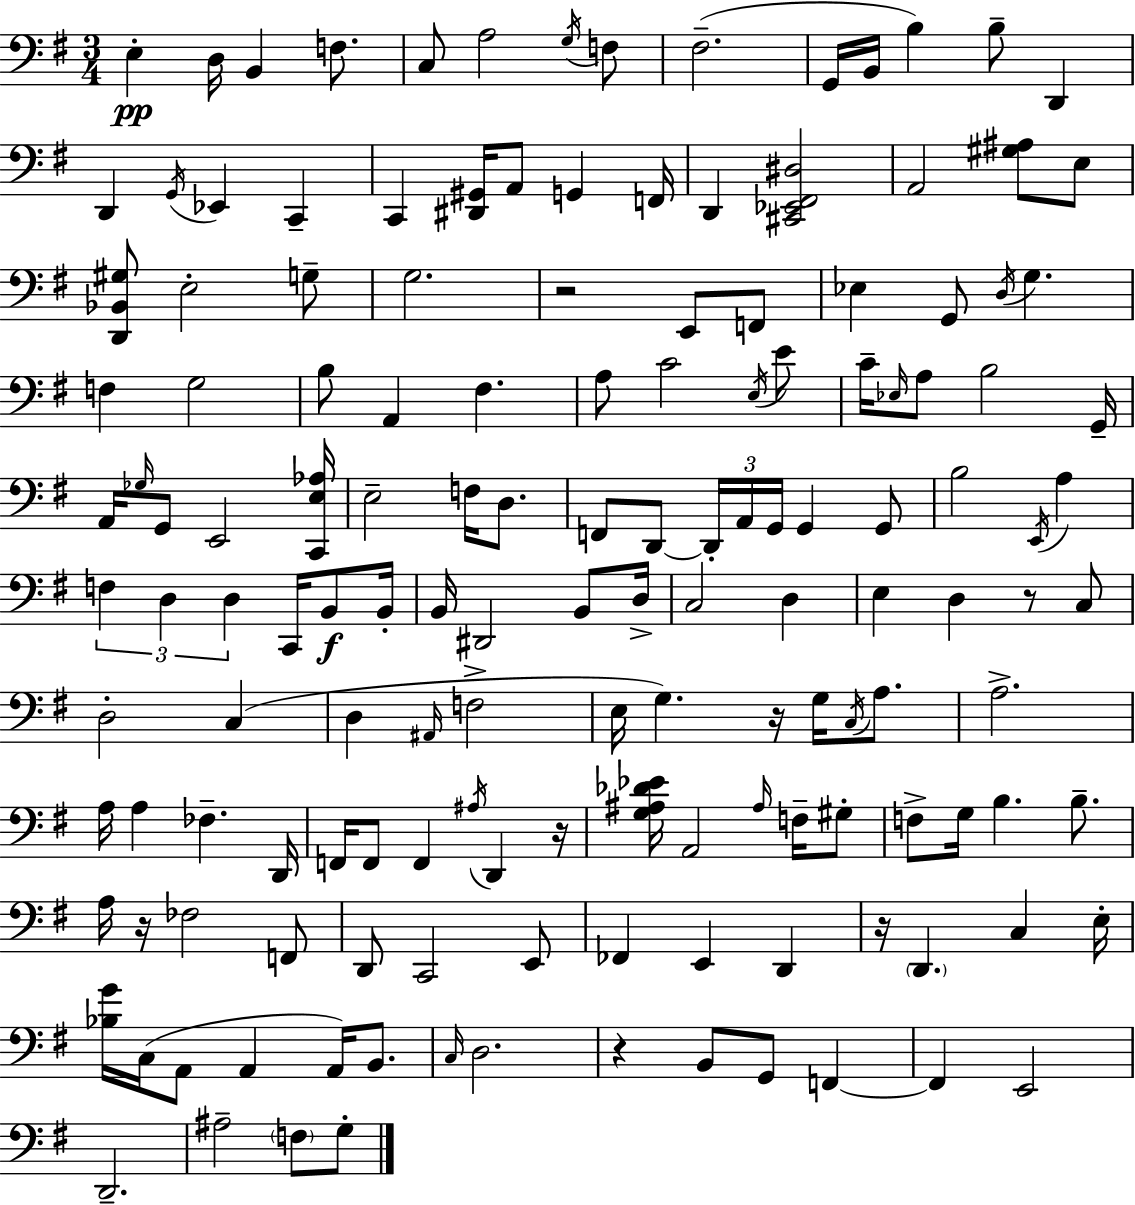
E3/q D3/s B2/q F3/e. C3/e A3/h {G3/s} F3/e F#3/h. G2/s B2/s B3/q B3/e D2/q D2/q {G2/s} Eb2/q C2/q C2/q [D#2,G#2]/s A2/e G2/q F2/s D2/q [C#2,Eb2,F#2,D#3]/h A2/h [G#3,A#3]/e E3/e [D2,Bb2,G#3]/e E3/h G3/e G3/h. R/h E2/e F2/e Eb3/q G2/e {D3/s} G3/q. F3/q G3/h B3/e A2/q F#3/q. A3/e C4/h {E3/s} E4/e C4/s {Eb3/s} A3/e B3/h G2/s A2/s {Gb3/s} G2/e E2/h [C2,E3,Ab3]/s E3/h F3/s D3/e. F2/e D2/e 3(D2/s A2/s G2/s) G2/q G2/e B3/h {E2/s} A3/q 3(F3/q D3/q D3/q) C2/s B2/e B2/s B2/s D#2/h B2/e D3/s C3/h D3/q E3/q D3/q R/e C3/e D3/h C3/q D3/q {A#2/s} F3/h E3/s G3/q. R/s G3/s {C3/s} A3/e. A3/h. A3/s A3/q Fb3/q. D2/s F2/s F2/e F2/q {A#3/s} D2/q R/s [G3,A#3,Db4,Eb4]/s A2/h {A#3/s} F3/s G#3/e F3/e G3/s B3/q. B3/e. A3/s R/s Fb3/h F2/e D2/e C2/h E2/e Fb2/q E2/q D2/q R/s D2/q. C3/q E3/s [Bb3,G4]/s C3/s A2/e A2/q A2/s B2/e. {C3/s} D3/h. R/q B2/e G2/e F2/q F2/q E2/h D2/h. A#3/h F3/e G3/e